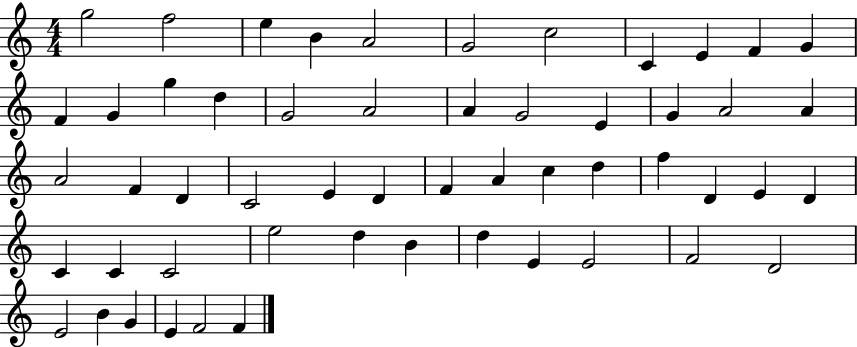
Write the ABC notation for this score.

X:1
T:
M:4/4
L:1/8
K:C
g4 f4 | e2 B2 A4 | G4 c4 | C2 E2 F2 G2 |
F2 G2 g2 d2 | G4 A4 | A2 G4 E2 | G2 A4 A2 |
A4 F2 D2 | C4 E2 D2 | F2 A2 c2 d2 | f2 D2 E2 D2 |
C2 C2 C4 | e4 d2 B2 | d2 E2 E4 | F4 D4 |
E4 B2 G2 | E2 F4 F2 |]